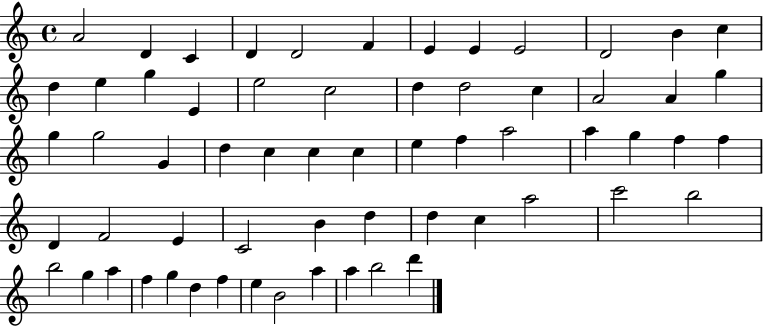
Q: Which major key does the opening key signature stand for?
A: C major